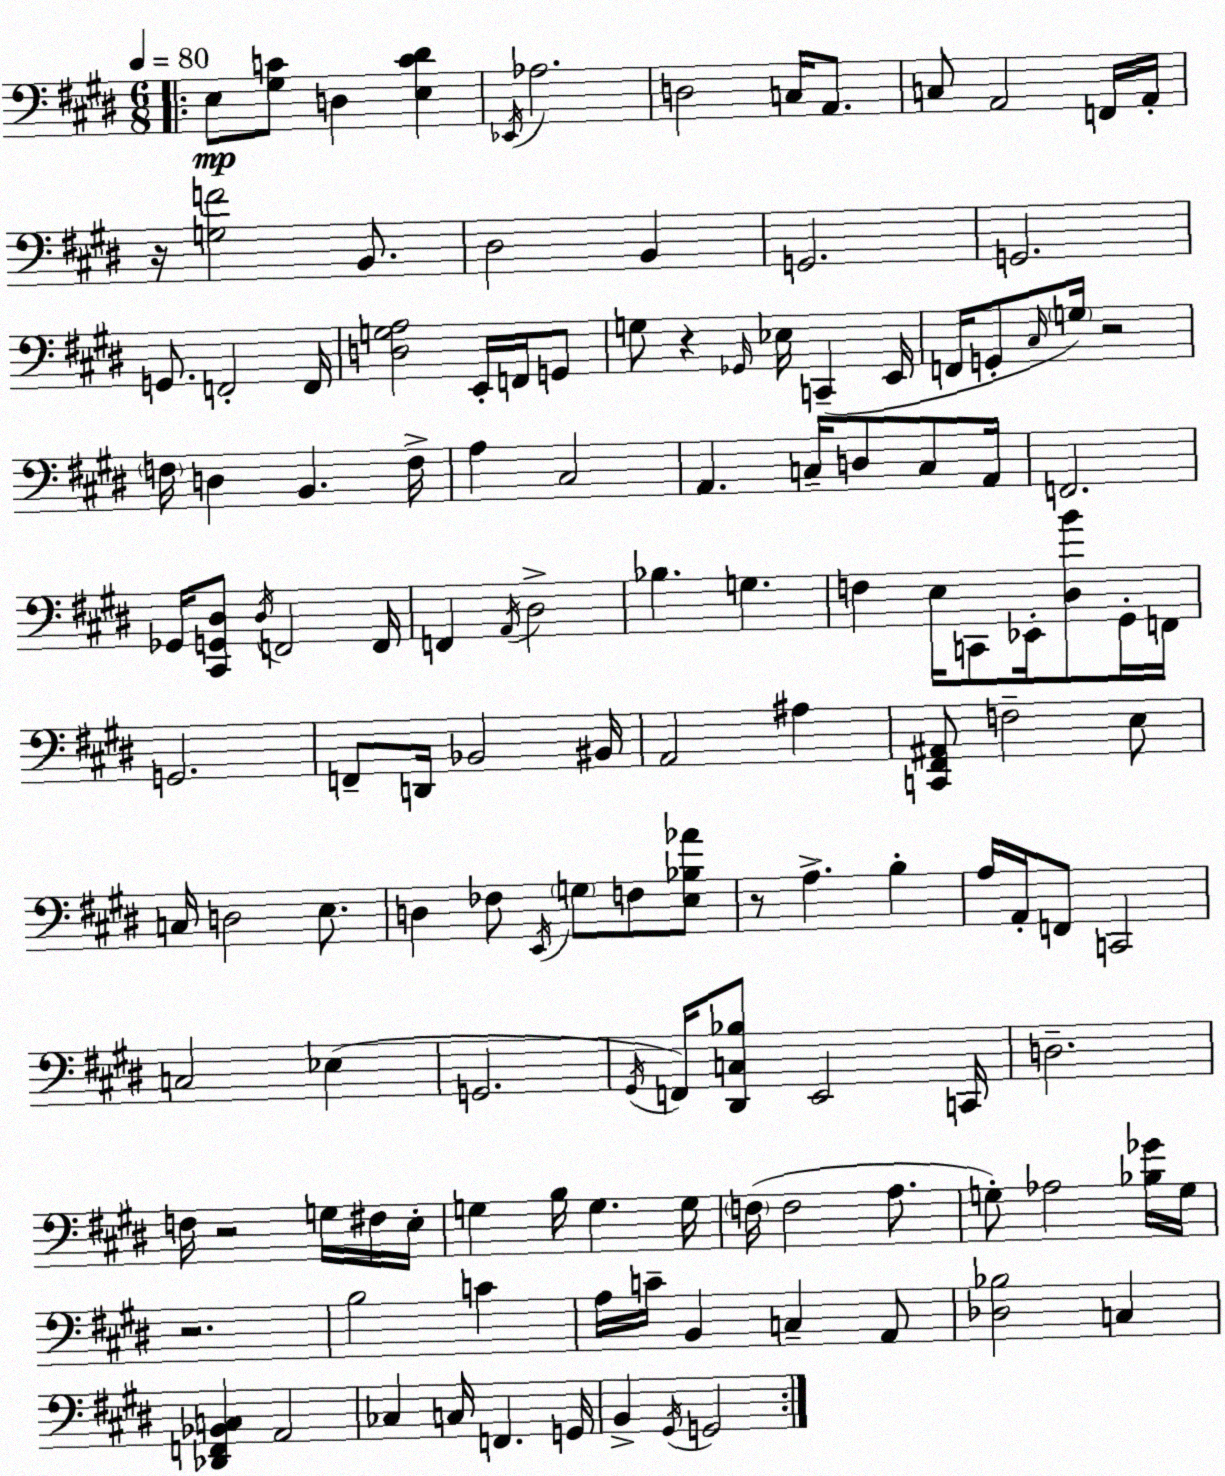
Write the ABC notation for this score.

X:1
T:
M:6/8
L:1/8
Q:1/4=80
K:E clef=bass
|: !mp!E, [G,=C] =D,2 [E,=C^D]2 | {/_E,,/2} _A,6 | =D,4 =C,/2 A,,3/2 | =C, A,,4 =F,,/2 .A,,/2 |
z/2 [=G,=F]4 B,,3/2 | D,4 B,,2 | =G,,6 | =G,,6 |
=G,,3/2 .=F,,4 =F,,/2 | [=D,=G,A,]4 .E,,/2 =F,,/2 =G,, | =G, z2 {_G,,/2} _E,/2 (!tenuto!=C,,2 =E,,/2 | =F,,/2 .=G,, {C,/2} =G,/2) z4 |
=F,/2 =D,2 B,,3 !accent!=F,/2 | A,2 C,4 | A,,3 !tenuto!=C,/2 =D, =C, A,,/2 | =F,,6 |
_G,,/2 [C,,=G,,D,] {/D,/2} =F,,4 =F,,/2 | =F,,2 {/A,,/2} !accent!D,4 | _B,3 =G,3 | =F,2 E,/2 =C,, ._E,,/2 [D,B] .G,,/2 =F,,/2 |
=G,,6 | !tenuto!=F,, =D,,/2 _B,,4 ^B,,/2 | A,,4 ^A,2 | [=C,,F,,^A,,] !tenuto!=F,4 E, |
=C,/2 =D,4 E,3/2 | =D,2 _F, {/E,,/2} =G, =F, [E,_B,_A] | z !accent!A,3 .B,2 | A,/2 .A,,/2 =F,, =C,,4 |
=C,4 (_E,2 | =G,,6 | {/G,,/2} =F,,/2) [D,,=C,_B,] E,,4 =C,,/2 | !tenuto!=D,6 |
=F,/2 z4 =G,/2 ^F,/2 .E,/2 | =G,2 B,/2 =G,3 =G,/2 | (=F,/2 =F,4 A,3/2 | .=G,) _A,4 [_B,_G]/2 =G,/2 |
z6 | B,4 =C2 | A,/2 !tenuto!=C/2 B,,2 !tenuto!=C,2 A,, | [_D,_B,]4 =C,2 |
[_D,,=F,,_B,,=C,]2 A,,4 | _C,2 =C,/2 =F,,3 =G,,/2 | !accent!B,,2 {/G,,/2} =G,,4 :|